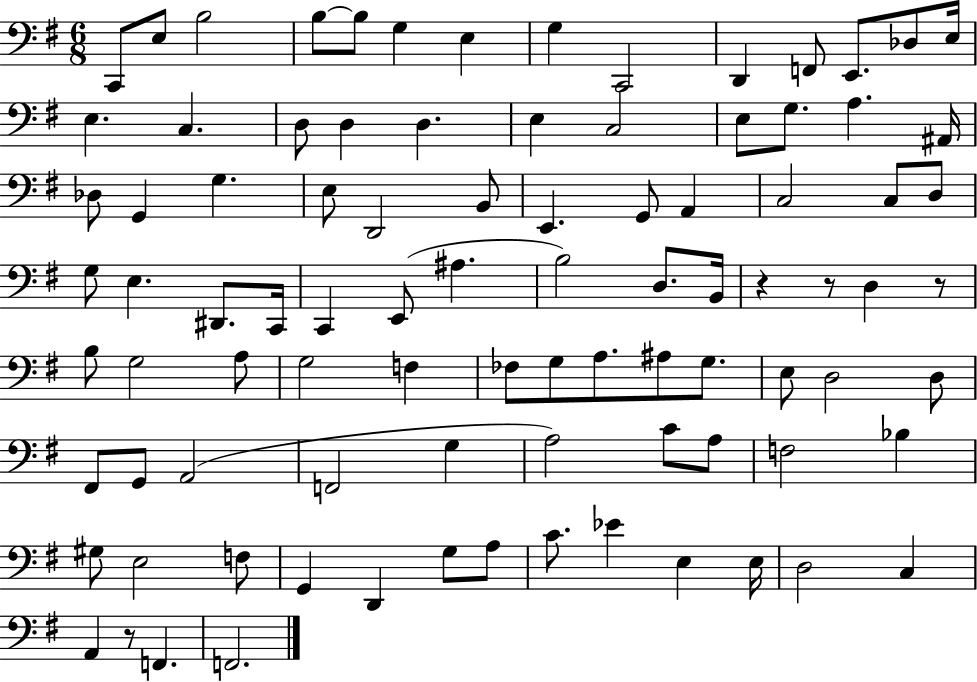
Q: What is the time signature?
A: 6/8